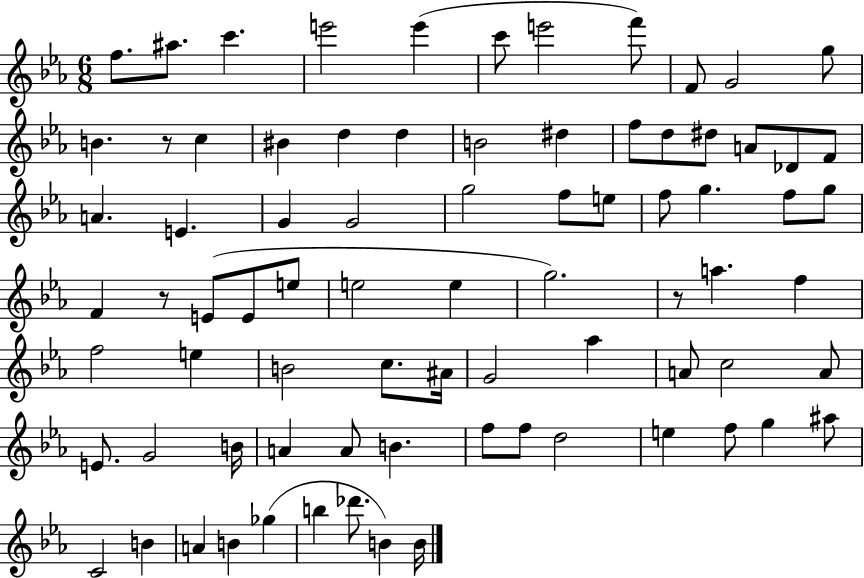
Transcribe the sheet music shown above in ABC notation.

X:1
T:
M:6/8
L:1/8
K:Eb
f3/2 ^a3/2 c'3 | =e'4 (=e'2 | c' =e'4 f') | F G4 g |
=B3 z c2 | ^B2 d2 d2 | =B4 ^d2 | f d ^d =A _D F |
=A3 =E3 | G2 G4 | g4 f =e | f g3 f g |
F2 z (=E =E =e | =e4 =e2 | g6) | z =a3 f2 |
f4 =e2 | =B4 c3/2 ^A/2 | G4 a2 | =A c4 =A |
=E3/2 G4 =B/2 | =A2 =A =B3 | f f d4 | =e2 f g2 ^a |
C4 =B2 | =A2 =B2 (_g2 | =b2 _d'3/2 =B2) =B/2 |]